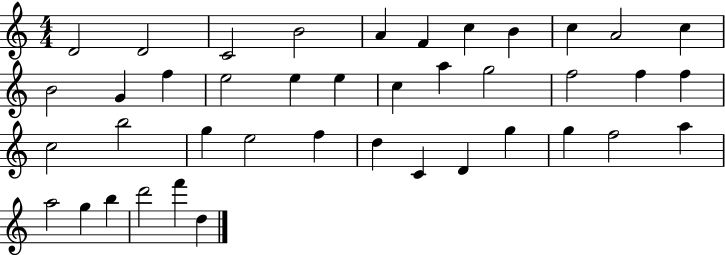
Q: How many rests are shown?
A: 0